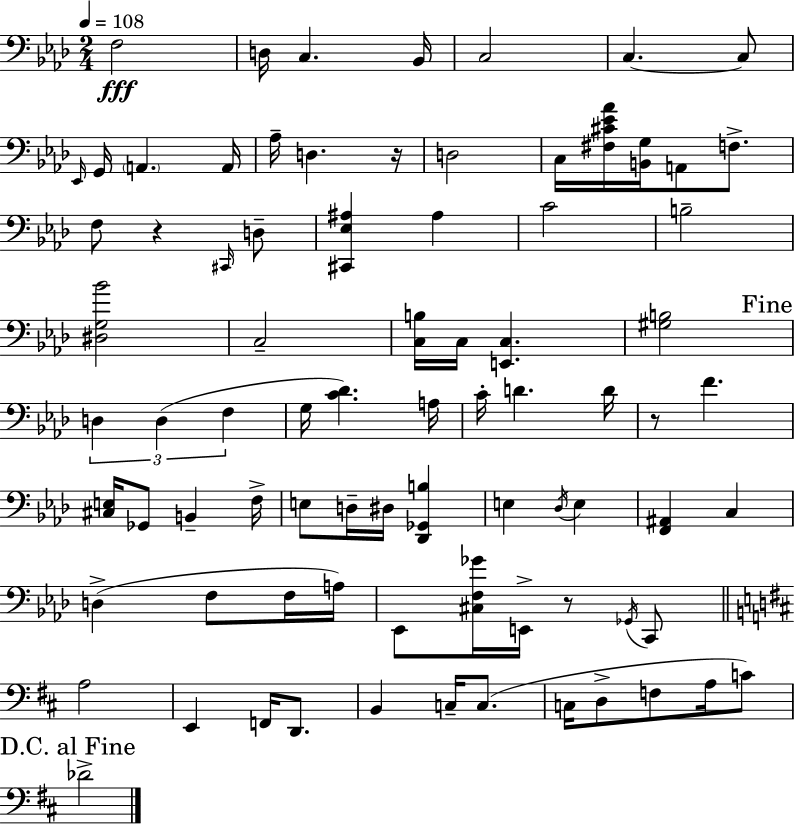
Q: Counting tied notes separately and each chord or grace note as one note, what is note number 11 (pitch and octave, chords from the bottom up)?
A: A2